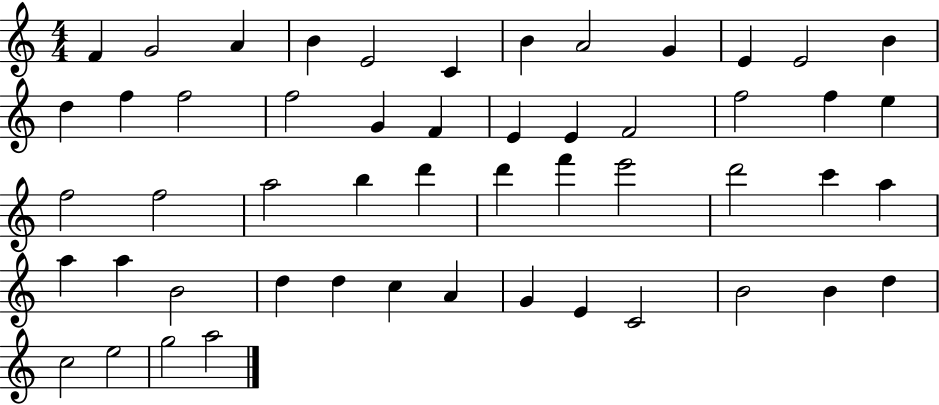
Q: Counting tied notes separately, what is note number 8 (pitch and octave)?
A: A4